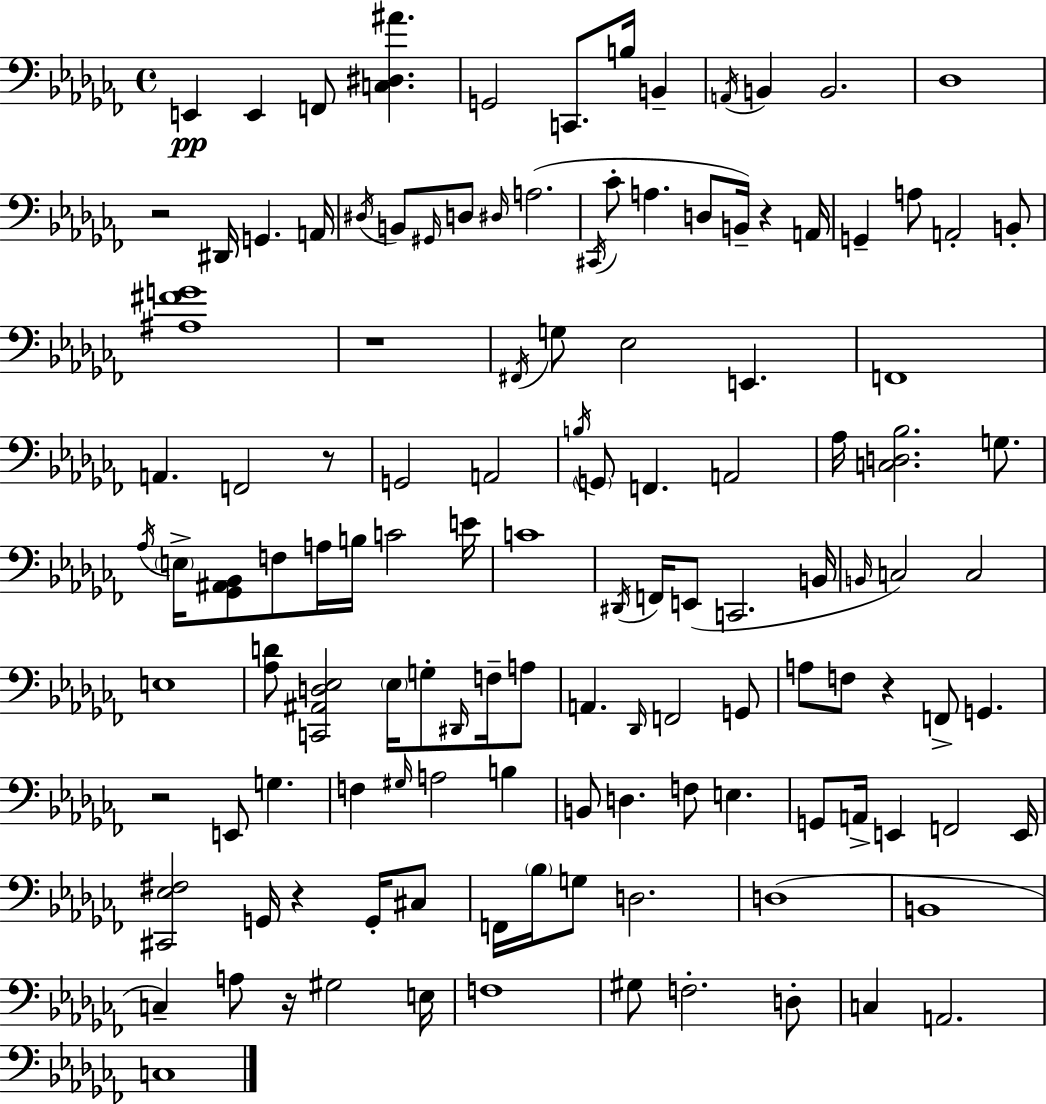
{
  \clef bass
  \time 4/4
  \defaultTimeSignature
  \key aes \minor
  e,4\pp e,4 f,8 <c dis ais'>4. | g,2 c,8. b16 b,4-- | \acciaccatura { a,16 } b,4 b,2. | des1 | \break r2 dis,16 g,4. a,16 | \acciaccatura { dis16 } b,8 \grace { gis,16 } d8 \grace { dis16 } a2.( | \acciaccatura { cis,16 } ces'8-. a4. d8 b,16--) r4 a,16 | g,4-- a8 a,2-. b,8-. | \break <ais fis' g'>1 | r1 | \acciaccatura { fis,16 } g8 ees2 e,4. | f,1 | \break a,4. f,2 r8 | g,2 a,2 | \acciaccatura { b16 } \parenthesize g,8 f,4. a,2 | aes16 <c d bes>2. g8. | \break \acciaccatura { aes16 } \parenthesize e16-> <ges, ais, bes,>8 f8 a16 b16 c'2 e'16 | c'1 | \acciaccatura { dis,16 } f,16 e,8( c,2. b,16 | \grace { b,16 }) c2 c2 | \break e1 | <aes d'>8 <c, ais, d ees>2 \parenthesize ees16 g8-. \grace { dis,16 } f16-- a8 | a,4. \grace { des,16 } f,2 g,8 | a8 f8 r4 f,8-> g,4. | \break r2 e,8 g4. | f4 \grace { gis16 } a2 b4 | b,8 d4. f8 e4. | g,8 a,16-> e,4 f,2 e,16 | \break <cis, ees fis>2 g,16 r4 g,16-. cis8 | f,16 \parenthesize bes16 g8 d2. | d1( | b,1 | \break c4--) a8 r16 gis2 e16 | f1 | gis8 f2.-. d8-. | c4 a,2. | \break c1 | \bar "|."
}